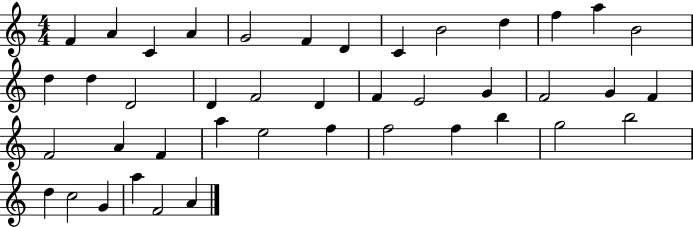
F4/q A4/q C4/q A4/q G4/h F4/q D4/q C4/q B4/h D5/q F5/q A5/q B4/h D5/q D5/q D4/h D4/q F4/h D4/q F4/q E4/h G4/q F4/h G4/q F4/q F4/h A4/q F4/q A5/q E5/h F5/q F5/h F5/q B5/q G5/h B5/h D5/q C5/h G4/q A5/q F4/h A4/q